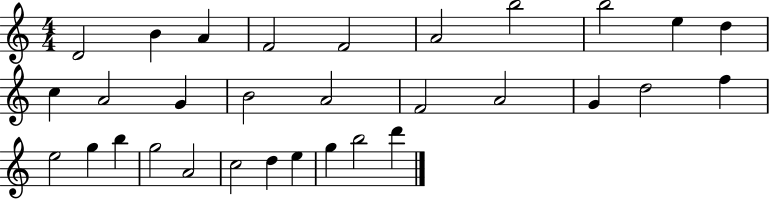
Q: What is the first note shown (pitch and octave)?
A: D4